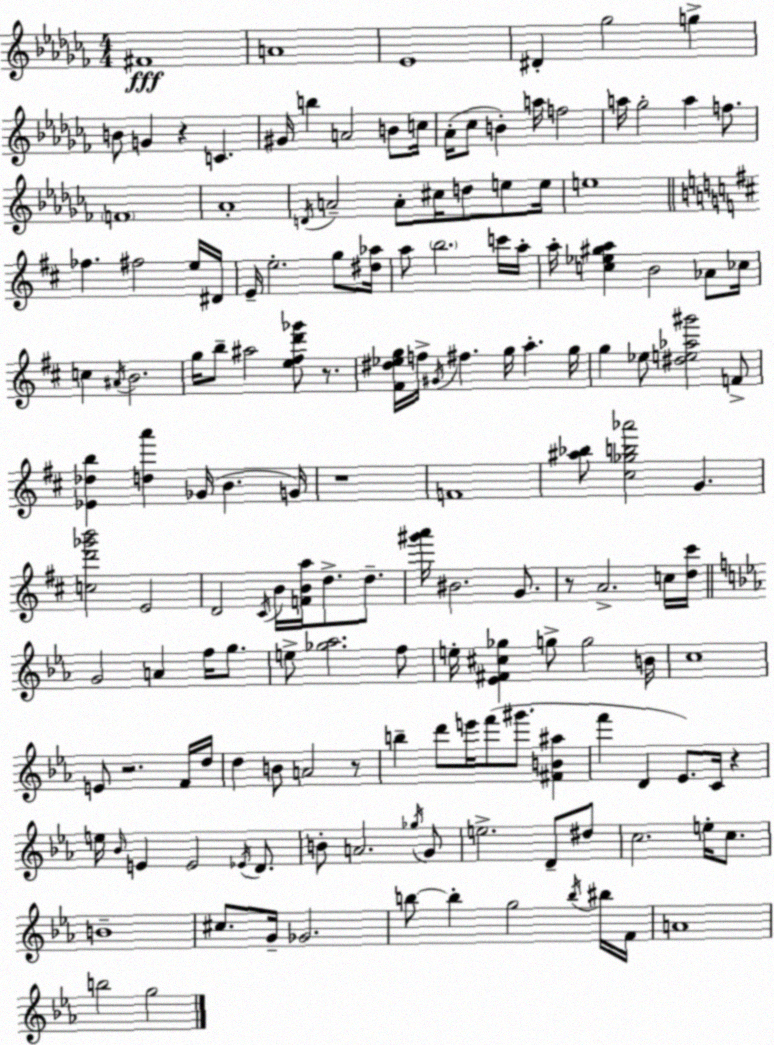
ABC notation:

X:1
T:
M:4/4
L:1/8
K:Abm
!fff!^F8 | =A8 | E8 | .^D2 g4 !accent!=g2 |
=B =G2 z2 =C3 | ^G/2 =b2 =A4 =B =c/2 | (.A/2 c .=B2) =a/2 =f4 | =a/2 .g4 =a2 =f3/2 |
=F8 | .A8 | {/=D/2} !tenuto!=A4 .=A ^c/2 =d =e =e/2 | =e8 ||
K:Bm
_f3 ^f4 e/2 ^D/2 | !tenuto!E/2 .e6 g [^d_a]/2 | a b6 =c'/2 .a/2 | .a/2 [=c_e^ga]2 B4 _A _c/2 |
=c2 {/^A/2} B6 | g/2 !tenuto!b ^a4 [efd'_g'] z3/2 | [F^d_eg]/2 !accent!=f/2 {/^G/2} ^f3 =g/2 .a3 =g/2 | g2 _e [^d=e_a^g']4 !accent!=F |
[_E_db]2 [=da']2 (_G/2 B3 =G/2) | z8 | =F8 | [^a_b] [c_g=b_a']4 =G3 |
[=cd'_g'b']4 E4 | D4 {/C/2} B/2 [=FBa]/2 !accent!d3/2 !tenuto!d3/2 | [^g'a']/2 ^B6 =G3/2 | z !accent!A6 =c/2 [d^c']/2 ||
K:Cm
G4 =A2 f/2 g3/2 | !accent!=e [_ga]6 f | .=e/2 [_E^F^c_g]2 !accent!=g =g4 =B/2 | c8 |
=E z6 F/2 d/2 | d2 =B =A4 z | !tenuto!=b2 d' =e'/2 (f' ^g'3/2 [^F=B^a]2 | f'2 D2 E3/2) C/2 z2 |
=e/2 {B/2} =E2 =E4 {/_E/2} D3/2 | .=B =A6 {/_g/2} =G | !accent!=e6 !tenuto!D ^d | c6 .=e/2 c3/2 |
!tenuto!=B8 | ^c3/2 !tenuto!G/2 _G6 | =b- .=b2 g4 {/=b/2} ^b/2 F/2 | =A8 |
=b4 g4 |]